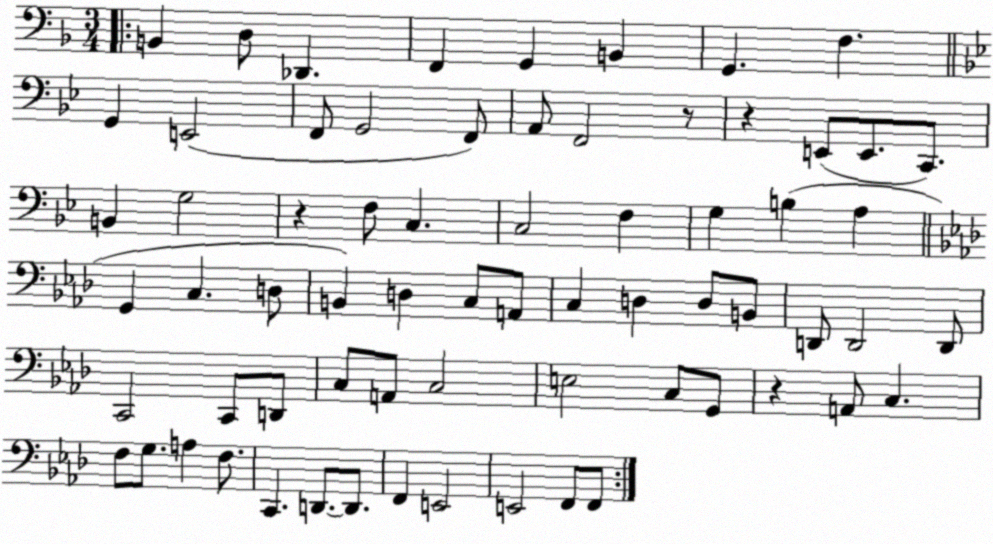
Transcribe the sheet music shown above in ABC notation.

X:1
T:
M:3/4
L:1/8
K:F clef=bass
|: =B,,2 D, _D,,3 | F,,2 G,,2 =B,,2 | G,,3 F,3 ||
K:Bb clef=bass
G,,2 (=E,,4 | F,, G,,4 F,,) | A,, F,,4 z | z2 (=E,, =E,,3/2 C,,3/2) |
=B,,2 G,4 | z2 F, C,3 | C,4 F,2 | G,2 (=B,2 A,2 ||
K:Ab clef=bass
G,,2 C,3 =D, | =B,,2) =D,2 C, =A,, | C,2 =D,2 =D, =B,, | =D,, =D,,4 =D,, |
C,,4 C,, =D,, | C, =A,, C,4 | =E,4 C, G,, | z2 =A,, C,3 |
F, G,3/2 =A,2 F,3/2 | C,,3 =D,,3/2- =D,,3/2 | F,,2 =E,,4 | =E,,4 F,, F,, :|